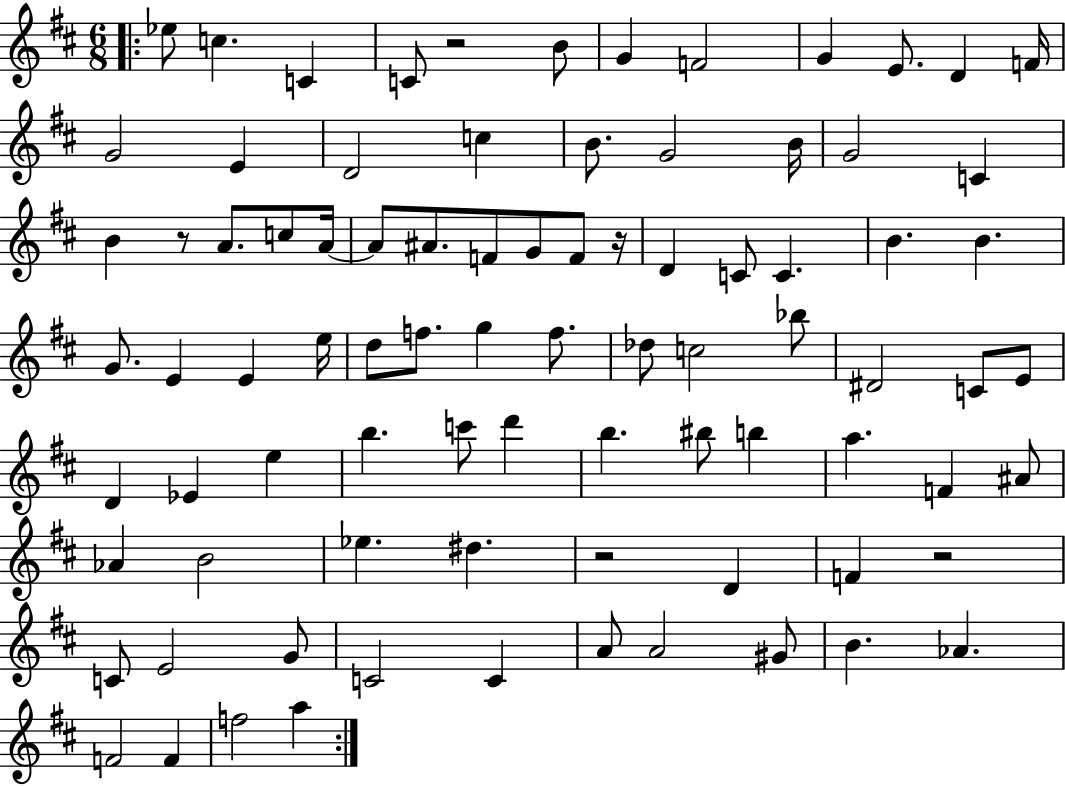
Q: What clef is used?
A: treble